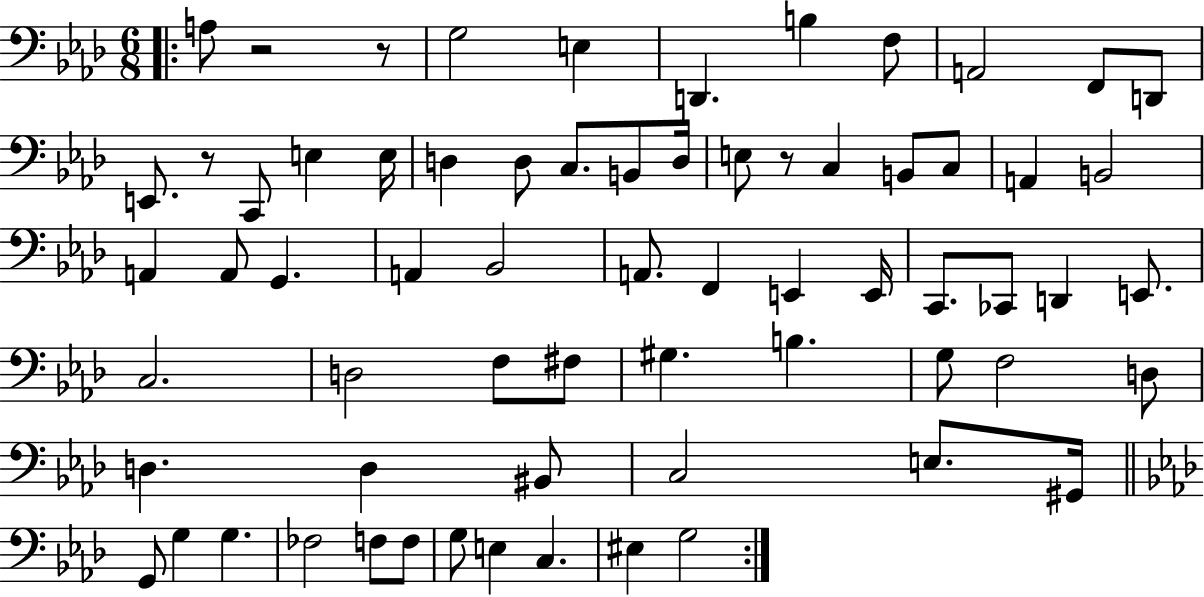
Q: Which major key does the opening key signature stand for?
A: Ab major